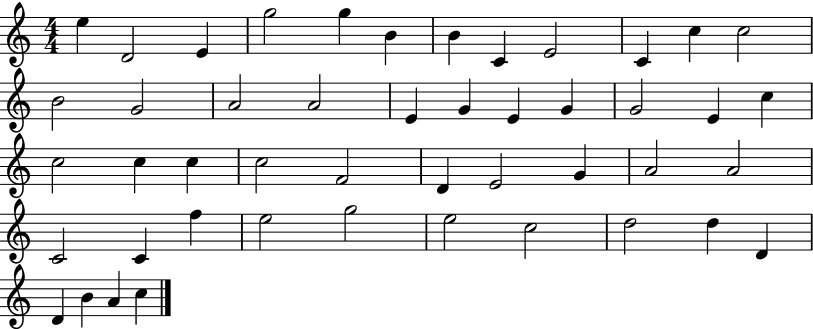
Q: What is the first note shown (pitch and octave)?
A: E5